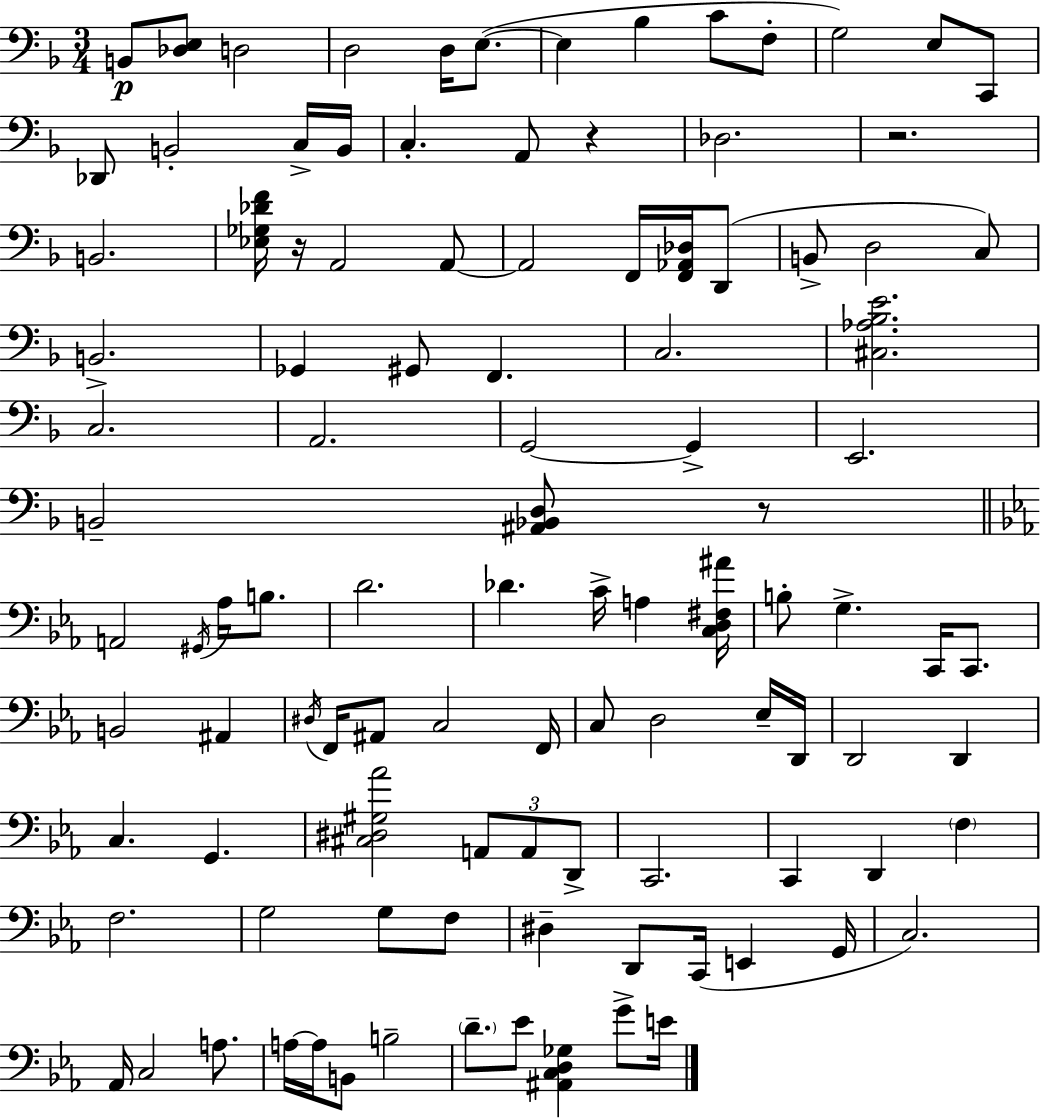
{
  \clef bass
  \numericTimeSignature
  \time 3/4
  \key d \minor
  b,8\p <des e>8 d2 | d2 d16 e8.~( | e4 bes4 c'8 f8-. | g2) e8 c,8 | \break des,8 b,2-. c16-> b,16 | c4.-. a,8 r4 | des2. | r2. | \break b,2. | <ees ges des' f'>16 r16 a,2 a,8~ | a,2 f,16 <f, aes, des>16 d,8( | b,8-> d2 c8) | \break b,2.-> | ges,4 gis,8 f,4. | c2. | <cis aes bes e'>2. | \break c2. | a,2. | g,2~ g,4-> | e,2. | \break b,2-- <ais, bes, d>8 r8 | \bar "||" \break \key ees \major a,2 \acciaccatura { gis,16 } aes16 b8. | d'2. | des'4. c'16-> a4 <c d fis ais'>16 | b8-. g4.-> c,16 c,8. | \break b,2 ais,4 | \acciaccatura { dis16 } f,16 ais,8 c2 f,16 | c8 d2 ees16-- d,16 | d,2 d,4 | \break c4. g,4. | <cis dis gis aes'>2 \tuplet 3/2 { a,8 a,8 d,8-> } | c,2. | c,4 d,4 \parenthesize f4 | \break f2. | g2 g8 f8 | dis4-- d,8 c,16( e,4 g,16 | c2.) | \break aes,16 c2 a8. | a16~ a16 b,8 b2-- | \parenthesize d'8.-- ees'8 <ais, c d ges>4 g'8-> e'16 | \bar "|."
}